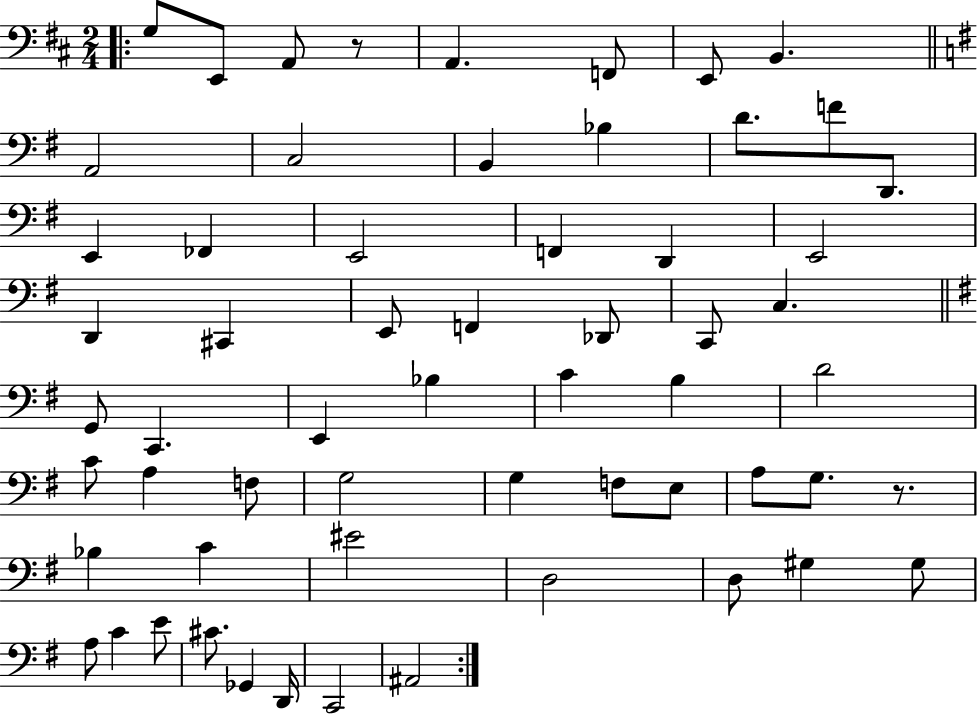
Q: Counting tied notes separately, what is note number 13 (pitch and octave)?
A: F4